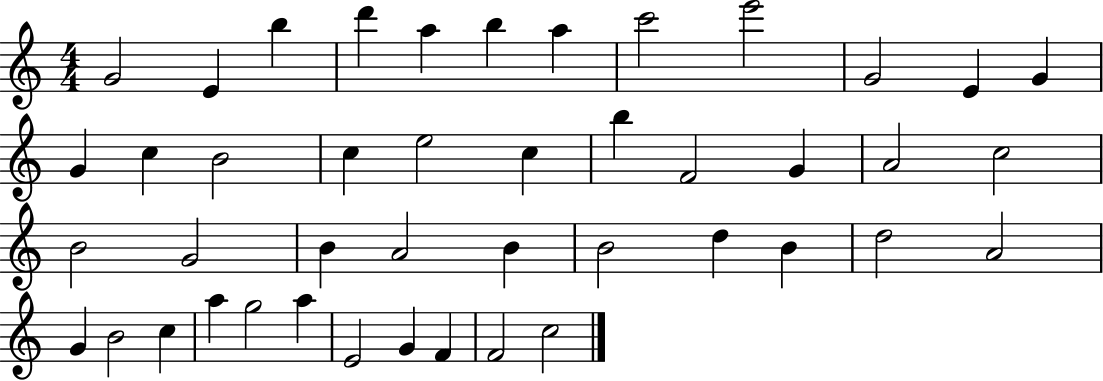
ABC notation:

X:1
T:
M:4/4
L:1/8
K:C
G4 E2 b2 | d'2 a2 b2 a2 | c'4 e'4 | G4 E2 G2 |
G2 c2 B4 | c2 e4 c2 | b2 F4 G2 | A4 c4 |
B4 G4 | B2 A4 B2 | B4 d2 B2 | d4 A4 |
G2 B4 c2 | a2 g4 a2 | E4 G2 F2 | F4 c4 |]